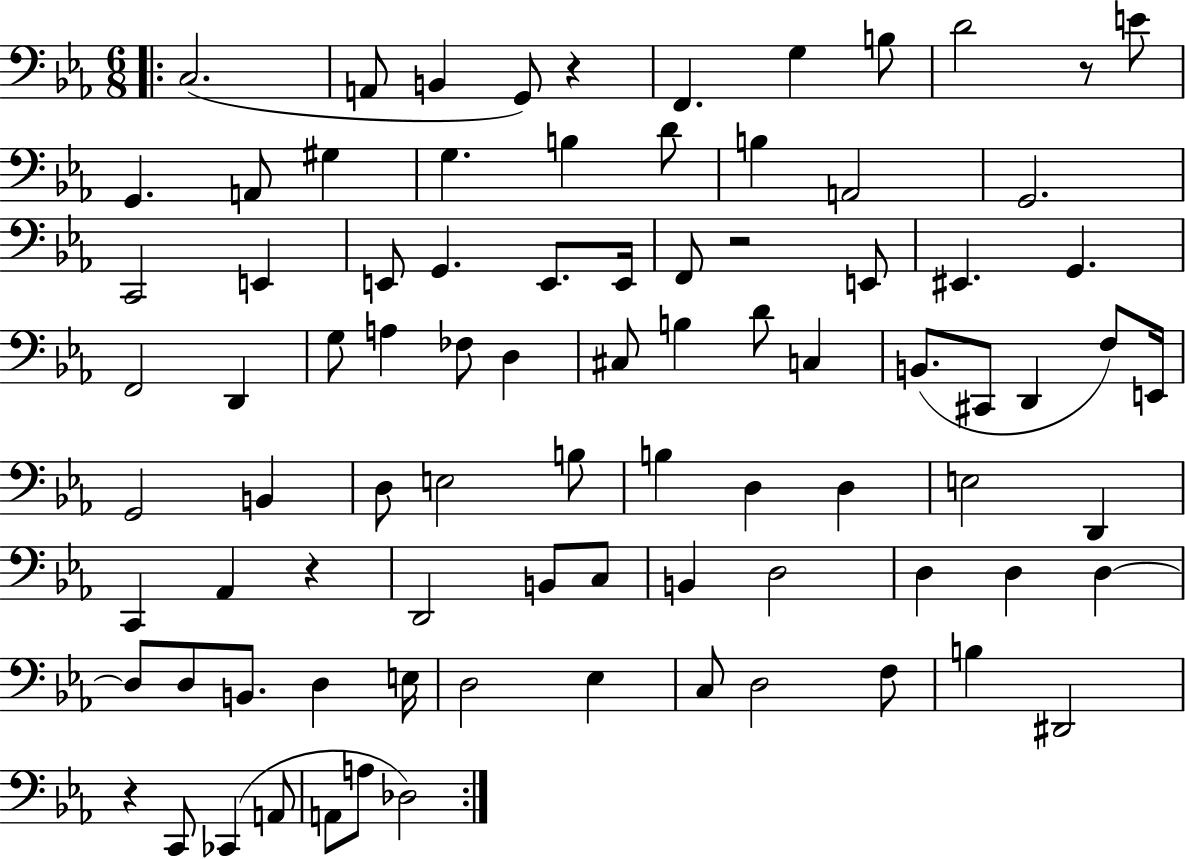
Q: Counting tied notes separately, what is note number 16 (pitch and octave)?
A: B3